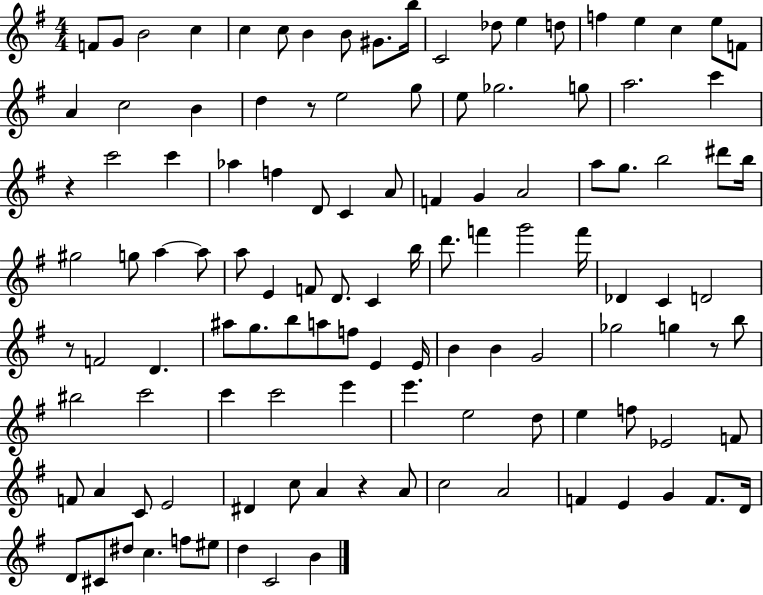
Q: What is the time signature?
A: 4/4